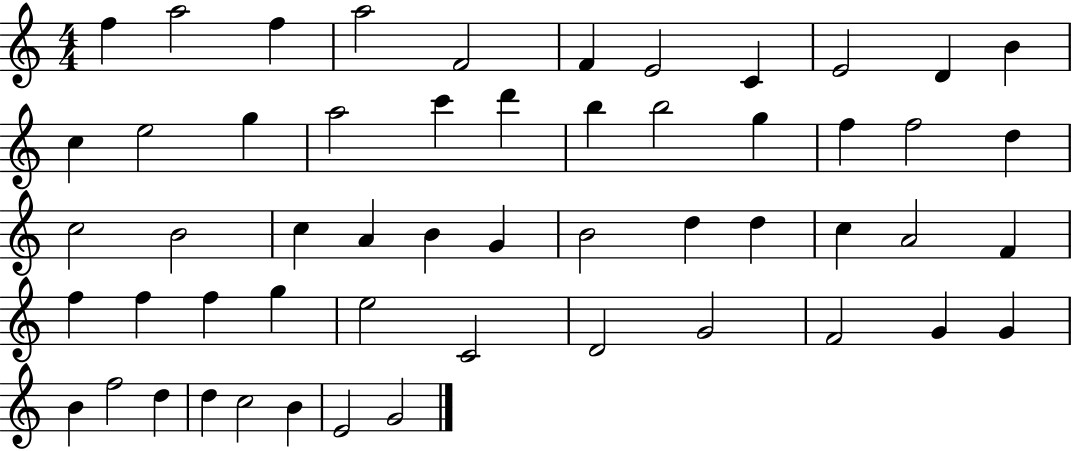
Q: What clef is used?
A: treble